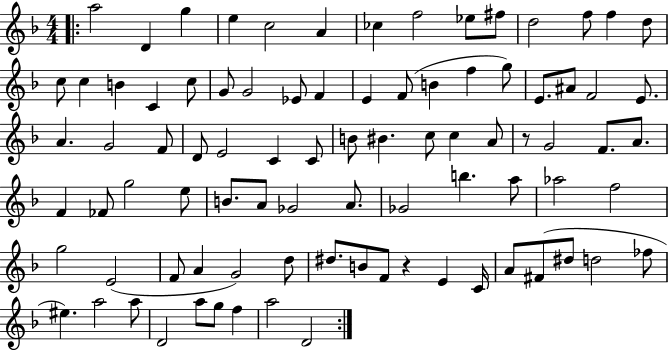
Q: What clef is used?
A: treble